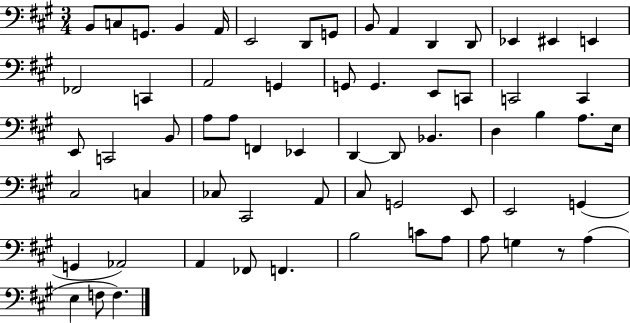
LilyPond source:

{
  \clef bass
  \numericTimeSignature
  \time 3/4
  \key a \major
  b,8 c8 g,8. b,4 a,16 | e,2 d,8 g,8 | b,8 a,4 d,4 d,8 | ees,4 eis,4 e,4 | \break fes,2 c,4 | a,2 g,4 | g,8 g,4. e,8 c,8 | c,2 c,4 | \break e,8 c,2 b,8 | a8 a8 f,4 ees,4 | d,4~ d,8 bes,4. | d4 b4 a8. e16 | \break cis2 c4 | ces8 cis,2 a,8 | cis8 g,2 e,8 | e,2 g,4( | \break g,4 aes,2) | a,4 fes,8 f,4. | b2 c'8 a8 | a8 g4 r8 a4( | \break e4 f8 f4.) | \bar "|."
}